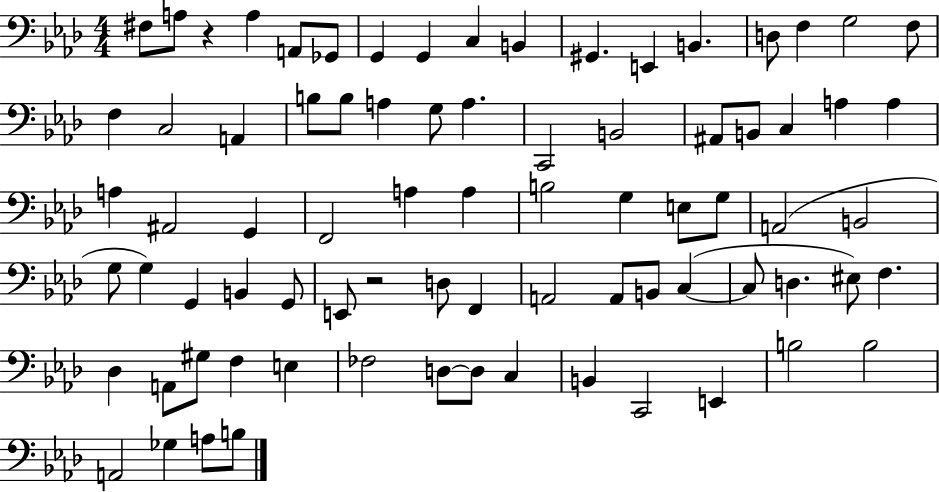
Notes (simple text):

F#3/e A3/e R/q A3/q A2/e Gb2/e G2/q G2/q C3/q B2/q G#2/q. E2/q B2/q. D3/e F3/q G3/h F3/e F3/q C3/h A2/q B3/e B3/e A3/q G3/e A3/q. C2/h B2/h A#2/e B2/e C3/q A3/q A3/q A3/q A#2/h G2/q F2/h A3/q A3/q B3/h G3/q E3/e G3/e A2/h B2/h G3/e G3/q G2/q B2/q G2/e E2/e R/h D3/e F2/q A2/h A2/e B2/e C3/q C3/e D3/q. E#3/e F3/q. Db3/q A2/e G#3/e F3/q E3/q Fb3/h D3/e D3/e C3/q B2/q C2/h E2/q B3/h B3/h A2/h Gb3/q A3/e B3/e